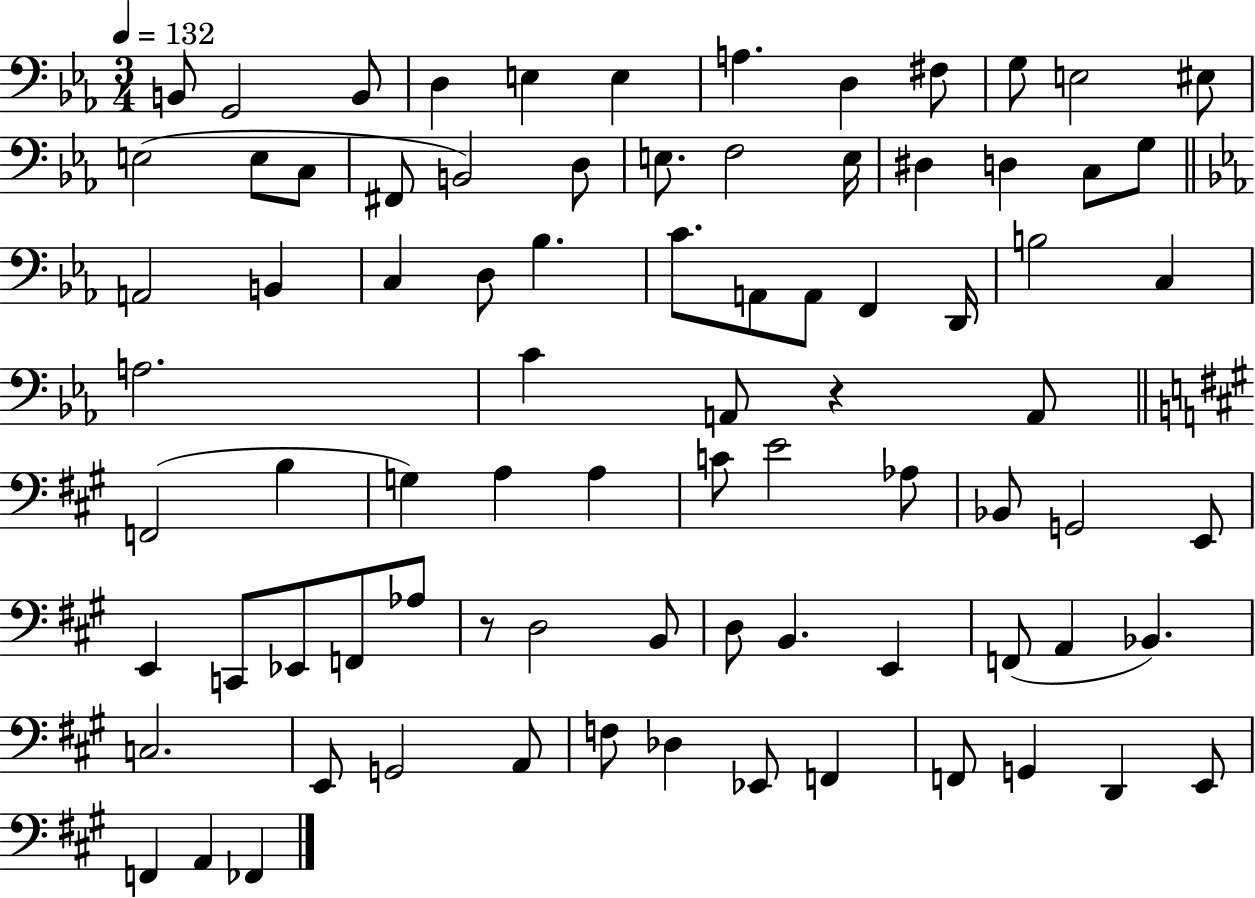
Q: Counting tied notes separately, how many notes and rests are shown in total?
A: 82